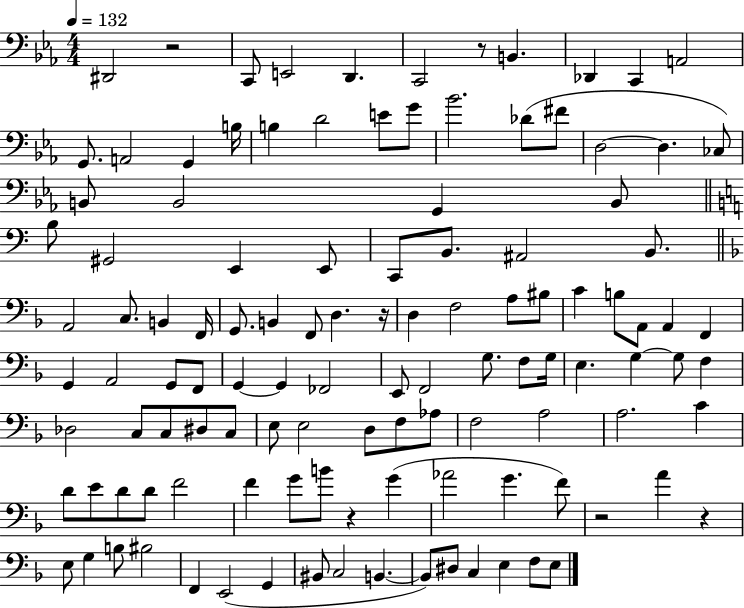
D#2/h R/h C2/e E2/h D2/q. C2/h R/e B2/q. Db2/q C2/q A2/h G2/e. A2/h G2/q B3/s B3/q D4/h E4/e G4/e Bb4/h. Db4/e F#4/e D3/h D3/q. Cb3/e B2/e B2/h G2/q B2/e B3/e G#2/h E2/q E2/e C2/e B2/e. A#2/h B2/e. A2/h C3/e. B2/q F2/s G2/e. B2/q F2/e D3/q. R/s D3/q F3/h A3/e B#3/e C4/q B3/e A2/e A2/q F2/q G2/q A2/h G2/e F2/e G2/q G2/q Fb2/h E2/e F2/h G3/e. F3/e G3/s E3/q. G3/q G3/e F3/q Db3/h C3/e C3/e D#3/e C3/e E3/e E3/h D3/e F3/e Ab3/e F3/h A3/h A3/h. C4/q D4/e E4/e D4/e D4/e F4/h F4/q G4/e B4/e R/q G4/q Ab4/h G4/q. F4/e R/h A4/q R/q E3/e G3/q B3/e B#3/h F2/q E2/h G2/q B#2/e C3/h B2/q. B2/e D#3/e C3/q E3/q F3/e E3/e